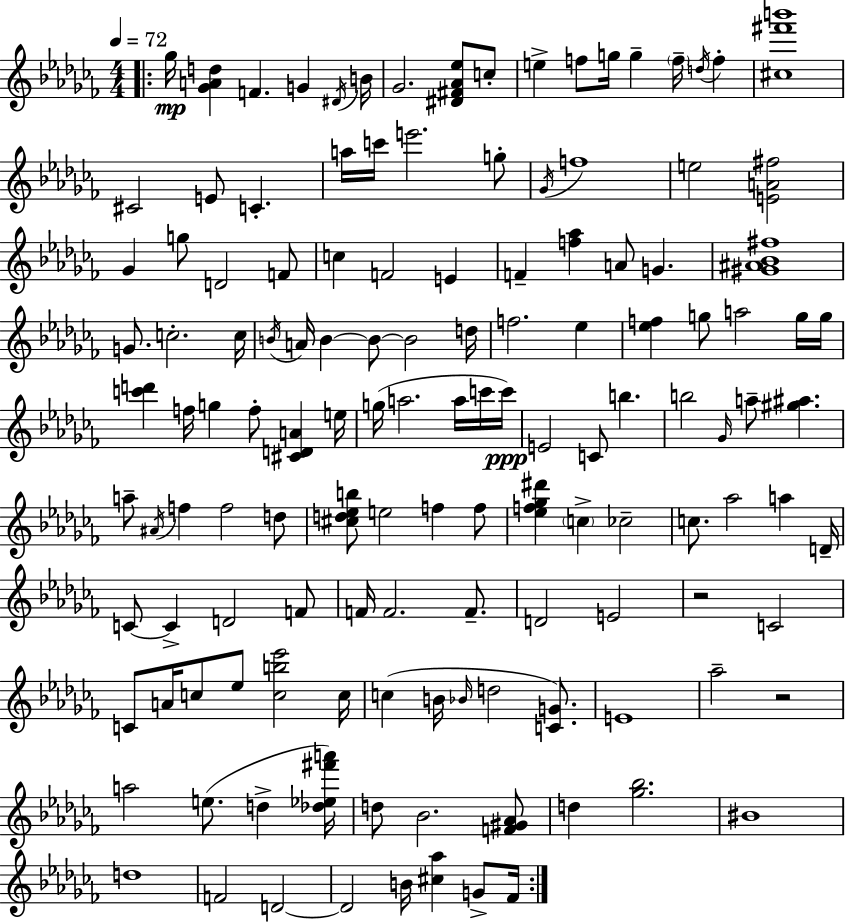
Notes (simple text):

Gb5/s [Gb4,A4,D5]/q F4/q. G4/q {D#4/s} B4/s Gb4/h. [D#4,F#4,Ab4,Eb5]/e C5/e E5/q F5/e G5/s G5/q F5/s {D5/s} F5/q [C#5,F#6,B6]/w C#4/h E4/e C4/q. A5/s C6/s E6/h. G5/e {Gb4/s} F5/w E5/h [E4,A4,F#5]/h Gb4/q G5/e D4/h F4/e C5/q F4/h E4/q F4/q [F5,Ab5]/q A4/e G4/q. [G#4,A#4,Bb4,F#5]/w G4/e. C5/h. C5/s {B4/s} A4/s B4/q B4/e B4/h D5/s F5/h. Eb5/q [Eb5,F5]/q G5/e A5/h G5/s G5/s [C6,D6]/q F5/s G5/q F5/e [C#4,D4,A4]/q E5/s G5/s A5/h. A5/s C6/s C6/s E4/h C4/e B5/q. B5/h {Gb4/s} A5/e [G#5,A#5]/q. A5/e {A#4/s} F5/q F5/h D5/e [C#5,D5,Eb5,B5]/e E5/h F5/q F5/e [Eb5,F5,Gb5,D#6]/q C5/q Cb5/h C5/e. Ab5/h A5/q D4/s C4/e C4/q D4/h F4/e F4/s F4/h. F4/e. D4/h E4/h R/h C4/h C4/e A4/s C5/e Eb5/e [C5,B5,Eb6]/h C5/s C5/q B4/s {Bb4/s} D5/h [C4,G4]/e. E4/w Ab5/h R/h A5/h E5/e. D5/q [Db5,Eb5,F#6,A6]/s D5/e Bb4/h. [F4,G#4,Ab4]/e D5/q [Gb5,Bb5]/h. B#4/w D5/w F4/h D4/h D4/h B4/s [C#5,Ab5]/q G4/e Fb4/s